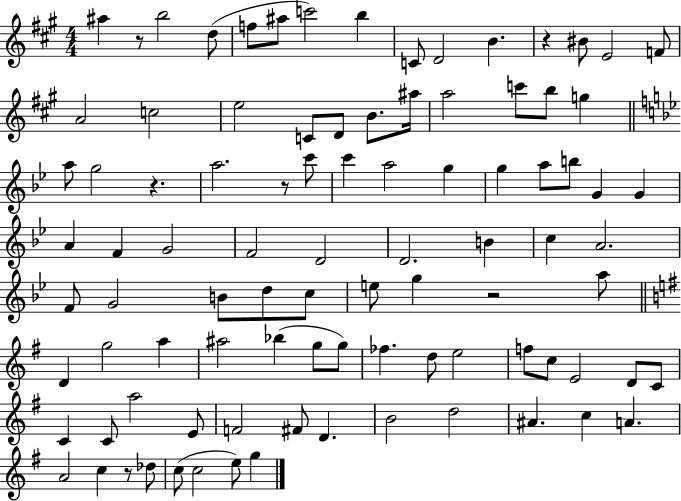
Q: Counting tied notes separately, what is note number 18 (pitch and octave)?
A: D4